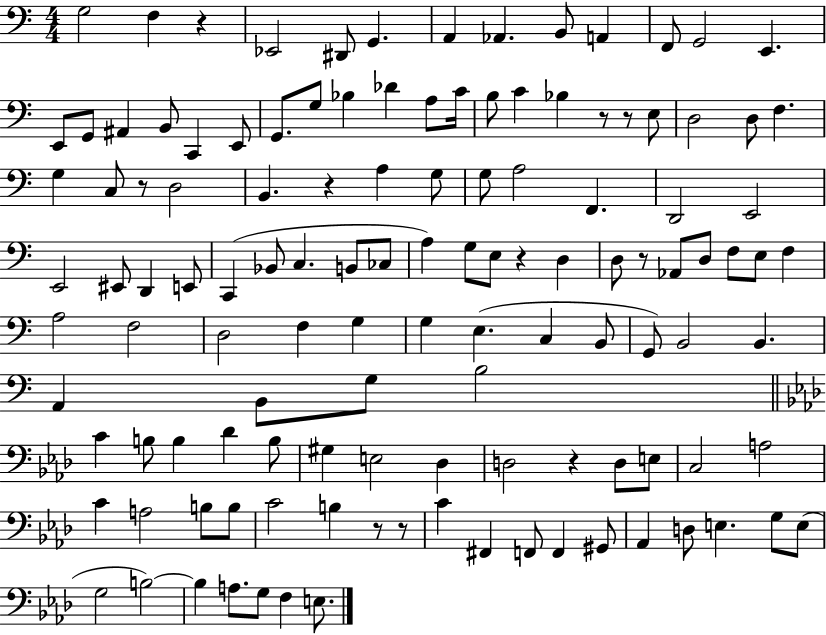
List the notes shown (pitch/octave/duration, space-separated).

G3/h F3/q R/q Eb2/h D#2/e G2/q. A2/q Ab2/q. B2/e A2/q F2/e G2/h E2/q. E2/e G2/e A#2/q B2/e C2/q E2/e G2/e. G3/e Bb3/q Db4/q A3/e C4/s B3/e C4/q Bb3/q R/e R/e E3/e D3/h D3/e F3/q. G3/q C3/e R/e D3/h B2/q. R/q A3/q G3/e G3/e A3/h F2/q. D2/h E2/h E2/h E#2/e D2/q E2/e C2/q Bb2/e C3/q. B2/e Cb3/e A3/q G3/e E3/e R/q D3/q D3/e R/e Ab2/e D3/e F3/e E3/e F3/q A3/h F3/h D3/h F3/q G3/q G3/q E3/q. C3/q B2/e G2/e B2/h B2/q. A2/q B2/e G3/e B3/h C4/q B3/e B3/q Db4/q B3/e G#3/q E3/h Db3/q D3/h R/q D3/e E3/e C3/h A3/h C4/q A3/h B3/e B3/e C4/h B3/q R/e R/e C4/q F#2/q F2/e F2/q G#2/e Ab2/q D3/e E3/q. G3/e E3/e G3/h B3/h B3/q A3/e. G3/e F3/q E3/e.